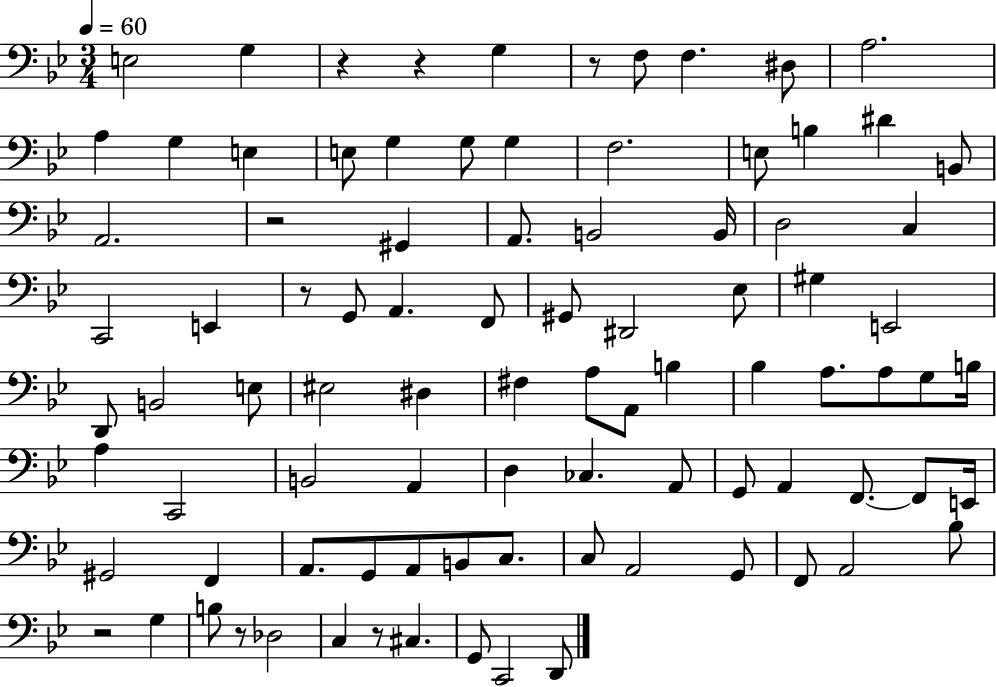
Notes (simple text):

E3/h G3/q R/q R/q G3/q R/e F3/e F3/q. D#3/e A3/h. A3/q G3/q E3/q E3/e G3/q G3/e G3/q F3/h. E3/e B3/q D#4/q B2/e A2/h. R/h G#2/q A2/e. B2/h B2/s D3/h C3/q C2/h E2/q R/e G2/e A2/q. F2/e G#2/e D#2/h Eb3/e G#3/q E2/h D2/e B2/h E3/e E#3/h D#3/q F#3/q A3/e A2/e B3/q Bb3/q A3/e. A3/e G3/e B3/s A3/q C2/h B2/h A2/q D3/q Cb3/q. A2/e G2/e A2/q F2/e. F2/e E2/s G#2/h F2/q A2/e. G2/e A2/e B2/e C3/e. C3/e A2/h G2/e F2/e A2/h Bb3/e R/h G3/q B3/e R/e Db3/h C3/q R/e C#3/q. G2/e C2/h D2/e